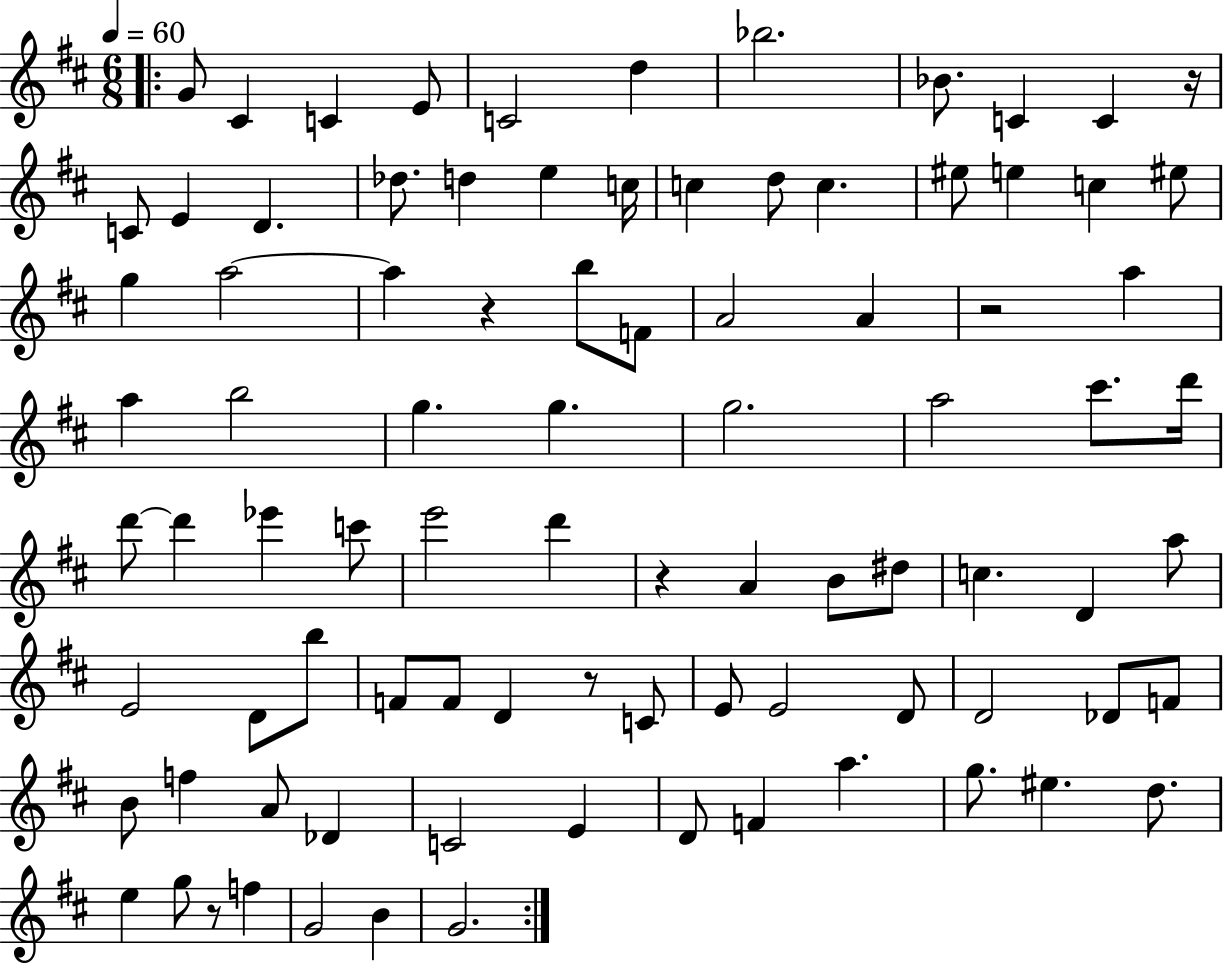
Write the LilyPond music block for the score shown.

{
  \clef treble
  \numericTimeSignature
  \time 6/8
  \key d \major
  \tempo 4 = 60
  \repeat volta 2 { \bar ".|:" g'8 cis'4 c'4 e'8 | c'2 d''4 | bes''2. | bes'8. c'4 c'4 r16 | \break c'8 e'4 d'4. | des''8. d''4 e''4 c''16 | c''4 d''8 c''4. | eis''8 e''4 c''4 eis''8 | \break g''4 a''2~ | a''4 r4 b''8 f'8 | a'2 a'4 | r2 a''4 | \break a''4 b''2 | g''4. g''4. | g''2. | a''2 cis'''8. d'''16 | \break d'''8~ d'''4 ees'''4 c'''8 | e'''2 d'''4 | r4 a'4 b'8 dis''8 | c''4. d'4 a''8 | \break e'2 d'8 b''8 | f'8 f'8 d'4 r8 c'8 | e'8 e'2 d'8 | d'2 des'8 f'8 | \break b'8 f''4 a'8 des'4 | c'2 e'4 | d'8 f'4 a''4. | g''8. eis''4. d''8. | \break e''4 g''8 r8 f''4 | g'2 b'4 | g'2. | }
}